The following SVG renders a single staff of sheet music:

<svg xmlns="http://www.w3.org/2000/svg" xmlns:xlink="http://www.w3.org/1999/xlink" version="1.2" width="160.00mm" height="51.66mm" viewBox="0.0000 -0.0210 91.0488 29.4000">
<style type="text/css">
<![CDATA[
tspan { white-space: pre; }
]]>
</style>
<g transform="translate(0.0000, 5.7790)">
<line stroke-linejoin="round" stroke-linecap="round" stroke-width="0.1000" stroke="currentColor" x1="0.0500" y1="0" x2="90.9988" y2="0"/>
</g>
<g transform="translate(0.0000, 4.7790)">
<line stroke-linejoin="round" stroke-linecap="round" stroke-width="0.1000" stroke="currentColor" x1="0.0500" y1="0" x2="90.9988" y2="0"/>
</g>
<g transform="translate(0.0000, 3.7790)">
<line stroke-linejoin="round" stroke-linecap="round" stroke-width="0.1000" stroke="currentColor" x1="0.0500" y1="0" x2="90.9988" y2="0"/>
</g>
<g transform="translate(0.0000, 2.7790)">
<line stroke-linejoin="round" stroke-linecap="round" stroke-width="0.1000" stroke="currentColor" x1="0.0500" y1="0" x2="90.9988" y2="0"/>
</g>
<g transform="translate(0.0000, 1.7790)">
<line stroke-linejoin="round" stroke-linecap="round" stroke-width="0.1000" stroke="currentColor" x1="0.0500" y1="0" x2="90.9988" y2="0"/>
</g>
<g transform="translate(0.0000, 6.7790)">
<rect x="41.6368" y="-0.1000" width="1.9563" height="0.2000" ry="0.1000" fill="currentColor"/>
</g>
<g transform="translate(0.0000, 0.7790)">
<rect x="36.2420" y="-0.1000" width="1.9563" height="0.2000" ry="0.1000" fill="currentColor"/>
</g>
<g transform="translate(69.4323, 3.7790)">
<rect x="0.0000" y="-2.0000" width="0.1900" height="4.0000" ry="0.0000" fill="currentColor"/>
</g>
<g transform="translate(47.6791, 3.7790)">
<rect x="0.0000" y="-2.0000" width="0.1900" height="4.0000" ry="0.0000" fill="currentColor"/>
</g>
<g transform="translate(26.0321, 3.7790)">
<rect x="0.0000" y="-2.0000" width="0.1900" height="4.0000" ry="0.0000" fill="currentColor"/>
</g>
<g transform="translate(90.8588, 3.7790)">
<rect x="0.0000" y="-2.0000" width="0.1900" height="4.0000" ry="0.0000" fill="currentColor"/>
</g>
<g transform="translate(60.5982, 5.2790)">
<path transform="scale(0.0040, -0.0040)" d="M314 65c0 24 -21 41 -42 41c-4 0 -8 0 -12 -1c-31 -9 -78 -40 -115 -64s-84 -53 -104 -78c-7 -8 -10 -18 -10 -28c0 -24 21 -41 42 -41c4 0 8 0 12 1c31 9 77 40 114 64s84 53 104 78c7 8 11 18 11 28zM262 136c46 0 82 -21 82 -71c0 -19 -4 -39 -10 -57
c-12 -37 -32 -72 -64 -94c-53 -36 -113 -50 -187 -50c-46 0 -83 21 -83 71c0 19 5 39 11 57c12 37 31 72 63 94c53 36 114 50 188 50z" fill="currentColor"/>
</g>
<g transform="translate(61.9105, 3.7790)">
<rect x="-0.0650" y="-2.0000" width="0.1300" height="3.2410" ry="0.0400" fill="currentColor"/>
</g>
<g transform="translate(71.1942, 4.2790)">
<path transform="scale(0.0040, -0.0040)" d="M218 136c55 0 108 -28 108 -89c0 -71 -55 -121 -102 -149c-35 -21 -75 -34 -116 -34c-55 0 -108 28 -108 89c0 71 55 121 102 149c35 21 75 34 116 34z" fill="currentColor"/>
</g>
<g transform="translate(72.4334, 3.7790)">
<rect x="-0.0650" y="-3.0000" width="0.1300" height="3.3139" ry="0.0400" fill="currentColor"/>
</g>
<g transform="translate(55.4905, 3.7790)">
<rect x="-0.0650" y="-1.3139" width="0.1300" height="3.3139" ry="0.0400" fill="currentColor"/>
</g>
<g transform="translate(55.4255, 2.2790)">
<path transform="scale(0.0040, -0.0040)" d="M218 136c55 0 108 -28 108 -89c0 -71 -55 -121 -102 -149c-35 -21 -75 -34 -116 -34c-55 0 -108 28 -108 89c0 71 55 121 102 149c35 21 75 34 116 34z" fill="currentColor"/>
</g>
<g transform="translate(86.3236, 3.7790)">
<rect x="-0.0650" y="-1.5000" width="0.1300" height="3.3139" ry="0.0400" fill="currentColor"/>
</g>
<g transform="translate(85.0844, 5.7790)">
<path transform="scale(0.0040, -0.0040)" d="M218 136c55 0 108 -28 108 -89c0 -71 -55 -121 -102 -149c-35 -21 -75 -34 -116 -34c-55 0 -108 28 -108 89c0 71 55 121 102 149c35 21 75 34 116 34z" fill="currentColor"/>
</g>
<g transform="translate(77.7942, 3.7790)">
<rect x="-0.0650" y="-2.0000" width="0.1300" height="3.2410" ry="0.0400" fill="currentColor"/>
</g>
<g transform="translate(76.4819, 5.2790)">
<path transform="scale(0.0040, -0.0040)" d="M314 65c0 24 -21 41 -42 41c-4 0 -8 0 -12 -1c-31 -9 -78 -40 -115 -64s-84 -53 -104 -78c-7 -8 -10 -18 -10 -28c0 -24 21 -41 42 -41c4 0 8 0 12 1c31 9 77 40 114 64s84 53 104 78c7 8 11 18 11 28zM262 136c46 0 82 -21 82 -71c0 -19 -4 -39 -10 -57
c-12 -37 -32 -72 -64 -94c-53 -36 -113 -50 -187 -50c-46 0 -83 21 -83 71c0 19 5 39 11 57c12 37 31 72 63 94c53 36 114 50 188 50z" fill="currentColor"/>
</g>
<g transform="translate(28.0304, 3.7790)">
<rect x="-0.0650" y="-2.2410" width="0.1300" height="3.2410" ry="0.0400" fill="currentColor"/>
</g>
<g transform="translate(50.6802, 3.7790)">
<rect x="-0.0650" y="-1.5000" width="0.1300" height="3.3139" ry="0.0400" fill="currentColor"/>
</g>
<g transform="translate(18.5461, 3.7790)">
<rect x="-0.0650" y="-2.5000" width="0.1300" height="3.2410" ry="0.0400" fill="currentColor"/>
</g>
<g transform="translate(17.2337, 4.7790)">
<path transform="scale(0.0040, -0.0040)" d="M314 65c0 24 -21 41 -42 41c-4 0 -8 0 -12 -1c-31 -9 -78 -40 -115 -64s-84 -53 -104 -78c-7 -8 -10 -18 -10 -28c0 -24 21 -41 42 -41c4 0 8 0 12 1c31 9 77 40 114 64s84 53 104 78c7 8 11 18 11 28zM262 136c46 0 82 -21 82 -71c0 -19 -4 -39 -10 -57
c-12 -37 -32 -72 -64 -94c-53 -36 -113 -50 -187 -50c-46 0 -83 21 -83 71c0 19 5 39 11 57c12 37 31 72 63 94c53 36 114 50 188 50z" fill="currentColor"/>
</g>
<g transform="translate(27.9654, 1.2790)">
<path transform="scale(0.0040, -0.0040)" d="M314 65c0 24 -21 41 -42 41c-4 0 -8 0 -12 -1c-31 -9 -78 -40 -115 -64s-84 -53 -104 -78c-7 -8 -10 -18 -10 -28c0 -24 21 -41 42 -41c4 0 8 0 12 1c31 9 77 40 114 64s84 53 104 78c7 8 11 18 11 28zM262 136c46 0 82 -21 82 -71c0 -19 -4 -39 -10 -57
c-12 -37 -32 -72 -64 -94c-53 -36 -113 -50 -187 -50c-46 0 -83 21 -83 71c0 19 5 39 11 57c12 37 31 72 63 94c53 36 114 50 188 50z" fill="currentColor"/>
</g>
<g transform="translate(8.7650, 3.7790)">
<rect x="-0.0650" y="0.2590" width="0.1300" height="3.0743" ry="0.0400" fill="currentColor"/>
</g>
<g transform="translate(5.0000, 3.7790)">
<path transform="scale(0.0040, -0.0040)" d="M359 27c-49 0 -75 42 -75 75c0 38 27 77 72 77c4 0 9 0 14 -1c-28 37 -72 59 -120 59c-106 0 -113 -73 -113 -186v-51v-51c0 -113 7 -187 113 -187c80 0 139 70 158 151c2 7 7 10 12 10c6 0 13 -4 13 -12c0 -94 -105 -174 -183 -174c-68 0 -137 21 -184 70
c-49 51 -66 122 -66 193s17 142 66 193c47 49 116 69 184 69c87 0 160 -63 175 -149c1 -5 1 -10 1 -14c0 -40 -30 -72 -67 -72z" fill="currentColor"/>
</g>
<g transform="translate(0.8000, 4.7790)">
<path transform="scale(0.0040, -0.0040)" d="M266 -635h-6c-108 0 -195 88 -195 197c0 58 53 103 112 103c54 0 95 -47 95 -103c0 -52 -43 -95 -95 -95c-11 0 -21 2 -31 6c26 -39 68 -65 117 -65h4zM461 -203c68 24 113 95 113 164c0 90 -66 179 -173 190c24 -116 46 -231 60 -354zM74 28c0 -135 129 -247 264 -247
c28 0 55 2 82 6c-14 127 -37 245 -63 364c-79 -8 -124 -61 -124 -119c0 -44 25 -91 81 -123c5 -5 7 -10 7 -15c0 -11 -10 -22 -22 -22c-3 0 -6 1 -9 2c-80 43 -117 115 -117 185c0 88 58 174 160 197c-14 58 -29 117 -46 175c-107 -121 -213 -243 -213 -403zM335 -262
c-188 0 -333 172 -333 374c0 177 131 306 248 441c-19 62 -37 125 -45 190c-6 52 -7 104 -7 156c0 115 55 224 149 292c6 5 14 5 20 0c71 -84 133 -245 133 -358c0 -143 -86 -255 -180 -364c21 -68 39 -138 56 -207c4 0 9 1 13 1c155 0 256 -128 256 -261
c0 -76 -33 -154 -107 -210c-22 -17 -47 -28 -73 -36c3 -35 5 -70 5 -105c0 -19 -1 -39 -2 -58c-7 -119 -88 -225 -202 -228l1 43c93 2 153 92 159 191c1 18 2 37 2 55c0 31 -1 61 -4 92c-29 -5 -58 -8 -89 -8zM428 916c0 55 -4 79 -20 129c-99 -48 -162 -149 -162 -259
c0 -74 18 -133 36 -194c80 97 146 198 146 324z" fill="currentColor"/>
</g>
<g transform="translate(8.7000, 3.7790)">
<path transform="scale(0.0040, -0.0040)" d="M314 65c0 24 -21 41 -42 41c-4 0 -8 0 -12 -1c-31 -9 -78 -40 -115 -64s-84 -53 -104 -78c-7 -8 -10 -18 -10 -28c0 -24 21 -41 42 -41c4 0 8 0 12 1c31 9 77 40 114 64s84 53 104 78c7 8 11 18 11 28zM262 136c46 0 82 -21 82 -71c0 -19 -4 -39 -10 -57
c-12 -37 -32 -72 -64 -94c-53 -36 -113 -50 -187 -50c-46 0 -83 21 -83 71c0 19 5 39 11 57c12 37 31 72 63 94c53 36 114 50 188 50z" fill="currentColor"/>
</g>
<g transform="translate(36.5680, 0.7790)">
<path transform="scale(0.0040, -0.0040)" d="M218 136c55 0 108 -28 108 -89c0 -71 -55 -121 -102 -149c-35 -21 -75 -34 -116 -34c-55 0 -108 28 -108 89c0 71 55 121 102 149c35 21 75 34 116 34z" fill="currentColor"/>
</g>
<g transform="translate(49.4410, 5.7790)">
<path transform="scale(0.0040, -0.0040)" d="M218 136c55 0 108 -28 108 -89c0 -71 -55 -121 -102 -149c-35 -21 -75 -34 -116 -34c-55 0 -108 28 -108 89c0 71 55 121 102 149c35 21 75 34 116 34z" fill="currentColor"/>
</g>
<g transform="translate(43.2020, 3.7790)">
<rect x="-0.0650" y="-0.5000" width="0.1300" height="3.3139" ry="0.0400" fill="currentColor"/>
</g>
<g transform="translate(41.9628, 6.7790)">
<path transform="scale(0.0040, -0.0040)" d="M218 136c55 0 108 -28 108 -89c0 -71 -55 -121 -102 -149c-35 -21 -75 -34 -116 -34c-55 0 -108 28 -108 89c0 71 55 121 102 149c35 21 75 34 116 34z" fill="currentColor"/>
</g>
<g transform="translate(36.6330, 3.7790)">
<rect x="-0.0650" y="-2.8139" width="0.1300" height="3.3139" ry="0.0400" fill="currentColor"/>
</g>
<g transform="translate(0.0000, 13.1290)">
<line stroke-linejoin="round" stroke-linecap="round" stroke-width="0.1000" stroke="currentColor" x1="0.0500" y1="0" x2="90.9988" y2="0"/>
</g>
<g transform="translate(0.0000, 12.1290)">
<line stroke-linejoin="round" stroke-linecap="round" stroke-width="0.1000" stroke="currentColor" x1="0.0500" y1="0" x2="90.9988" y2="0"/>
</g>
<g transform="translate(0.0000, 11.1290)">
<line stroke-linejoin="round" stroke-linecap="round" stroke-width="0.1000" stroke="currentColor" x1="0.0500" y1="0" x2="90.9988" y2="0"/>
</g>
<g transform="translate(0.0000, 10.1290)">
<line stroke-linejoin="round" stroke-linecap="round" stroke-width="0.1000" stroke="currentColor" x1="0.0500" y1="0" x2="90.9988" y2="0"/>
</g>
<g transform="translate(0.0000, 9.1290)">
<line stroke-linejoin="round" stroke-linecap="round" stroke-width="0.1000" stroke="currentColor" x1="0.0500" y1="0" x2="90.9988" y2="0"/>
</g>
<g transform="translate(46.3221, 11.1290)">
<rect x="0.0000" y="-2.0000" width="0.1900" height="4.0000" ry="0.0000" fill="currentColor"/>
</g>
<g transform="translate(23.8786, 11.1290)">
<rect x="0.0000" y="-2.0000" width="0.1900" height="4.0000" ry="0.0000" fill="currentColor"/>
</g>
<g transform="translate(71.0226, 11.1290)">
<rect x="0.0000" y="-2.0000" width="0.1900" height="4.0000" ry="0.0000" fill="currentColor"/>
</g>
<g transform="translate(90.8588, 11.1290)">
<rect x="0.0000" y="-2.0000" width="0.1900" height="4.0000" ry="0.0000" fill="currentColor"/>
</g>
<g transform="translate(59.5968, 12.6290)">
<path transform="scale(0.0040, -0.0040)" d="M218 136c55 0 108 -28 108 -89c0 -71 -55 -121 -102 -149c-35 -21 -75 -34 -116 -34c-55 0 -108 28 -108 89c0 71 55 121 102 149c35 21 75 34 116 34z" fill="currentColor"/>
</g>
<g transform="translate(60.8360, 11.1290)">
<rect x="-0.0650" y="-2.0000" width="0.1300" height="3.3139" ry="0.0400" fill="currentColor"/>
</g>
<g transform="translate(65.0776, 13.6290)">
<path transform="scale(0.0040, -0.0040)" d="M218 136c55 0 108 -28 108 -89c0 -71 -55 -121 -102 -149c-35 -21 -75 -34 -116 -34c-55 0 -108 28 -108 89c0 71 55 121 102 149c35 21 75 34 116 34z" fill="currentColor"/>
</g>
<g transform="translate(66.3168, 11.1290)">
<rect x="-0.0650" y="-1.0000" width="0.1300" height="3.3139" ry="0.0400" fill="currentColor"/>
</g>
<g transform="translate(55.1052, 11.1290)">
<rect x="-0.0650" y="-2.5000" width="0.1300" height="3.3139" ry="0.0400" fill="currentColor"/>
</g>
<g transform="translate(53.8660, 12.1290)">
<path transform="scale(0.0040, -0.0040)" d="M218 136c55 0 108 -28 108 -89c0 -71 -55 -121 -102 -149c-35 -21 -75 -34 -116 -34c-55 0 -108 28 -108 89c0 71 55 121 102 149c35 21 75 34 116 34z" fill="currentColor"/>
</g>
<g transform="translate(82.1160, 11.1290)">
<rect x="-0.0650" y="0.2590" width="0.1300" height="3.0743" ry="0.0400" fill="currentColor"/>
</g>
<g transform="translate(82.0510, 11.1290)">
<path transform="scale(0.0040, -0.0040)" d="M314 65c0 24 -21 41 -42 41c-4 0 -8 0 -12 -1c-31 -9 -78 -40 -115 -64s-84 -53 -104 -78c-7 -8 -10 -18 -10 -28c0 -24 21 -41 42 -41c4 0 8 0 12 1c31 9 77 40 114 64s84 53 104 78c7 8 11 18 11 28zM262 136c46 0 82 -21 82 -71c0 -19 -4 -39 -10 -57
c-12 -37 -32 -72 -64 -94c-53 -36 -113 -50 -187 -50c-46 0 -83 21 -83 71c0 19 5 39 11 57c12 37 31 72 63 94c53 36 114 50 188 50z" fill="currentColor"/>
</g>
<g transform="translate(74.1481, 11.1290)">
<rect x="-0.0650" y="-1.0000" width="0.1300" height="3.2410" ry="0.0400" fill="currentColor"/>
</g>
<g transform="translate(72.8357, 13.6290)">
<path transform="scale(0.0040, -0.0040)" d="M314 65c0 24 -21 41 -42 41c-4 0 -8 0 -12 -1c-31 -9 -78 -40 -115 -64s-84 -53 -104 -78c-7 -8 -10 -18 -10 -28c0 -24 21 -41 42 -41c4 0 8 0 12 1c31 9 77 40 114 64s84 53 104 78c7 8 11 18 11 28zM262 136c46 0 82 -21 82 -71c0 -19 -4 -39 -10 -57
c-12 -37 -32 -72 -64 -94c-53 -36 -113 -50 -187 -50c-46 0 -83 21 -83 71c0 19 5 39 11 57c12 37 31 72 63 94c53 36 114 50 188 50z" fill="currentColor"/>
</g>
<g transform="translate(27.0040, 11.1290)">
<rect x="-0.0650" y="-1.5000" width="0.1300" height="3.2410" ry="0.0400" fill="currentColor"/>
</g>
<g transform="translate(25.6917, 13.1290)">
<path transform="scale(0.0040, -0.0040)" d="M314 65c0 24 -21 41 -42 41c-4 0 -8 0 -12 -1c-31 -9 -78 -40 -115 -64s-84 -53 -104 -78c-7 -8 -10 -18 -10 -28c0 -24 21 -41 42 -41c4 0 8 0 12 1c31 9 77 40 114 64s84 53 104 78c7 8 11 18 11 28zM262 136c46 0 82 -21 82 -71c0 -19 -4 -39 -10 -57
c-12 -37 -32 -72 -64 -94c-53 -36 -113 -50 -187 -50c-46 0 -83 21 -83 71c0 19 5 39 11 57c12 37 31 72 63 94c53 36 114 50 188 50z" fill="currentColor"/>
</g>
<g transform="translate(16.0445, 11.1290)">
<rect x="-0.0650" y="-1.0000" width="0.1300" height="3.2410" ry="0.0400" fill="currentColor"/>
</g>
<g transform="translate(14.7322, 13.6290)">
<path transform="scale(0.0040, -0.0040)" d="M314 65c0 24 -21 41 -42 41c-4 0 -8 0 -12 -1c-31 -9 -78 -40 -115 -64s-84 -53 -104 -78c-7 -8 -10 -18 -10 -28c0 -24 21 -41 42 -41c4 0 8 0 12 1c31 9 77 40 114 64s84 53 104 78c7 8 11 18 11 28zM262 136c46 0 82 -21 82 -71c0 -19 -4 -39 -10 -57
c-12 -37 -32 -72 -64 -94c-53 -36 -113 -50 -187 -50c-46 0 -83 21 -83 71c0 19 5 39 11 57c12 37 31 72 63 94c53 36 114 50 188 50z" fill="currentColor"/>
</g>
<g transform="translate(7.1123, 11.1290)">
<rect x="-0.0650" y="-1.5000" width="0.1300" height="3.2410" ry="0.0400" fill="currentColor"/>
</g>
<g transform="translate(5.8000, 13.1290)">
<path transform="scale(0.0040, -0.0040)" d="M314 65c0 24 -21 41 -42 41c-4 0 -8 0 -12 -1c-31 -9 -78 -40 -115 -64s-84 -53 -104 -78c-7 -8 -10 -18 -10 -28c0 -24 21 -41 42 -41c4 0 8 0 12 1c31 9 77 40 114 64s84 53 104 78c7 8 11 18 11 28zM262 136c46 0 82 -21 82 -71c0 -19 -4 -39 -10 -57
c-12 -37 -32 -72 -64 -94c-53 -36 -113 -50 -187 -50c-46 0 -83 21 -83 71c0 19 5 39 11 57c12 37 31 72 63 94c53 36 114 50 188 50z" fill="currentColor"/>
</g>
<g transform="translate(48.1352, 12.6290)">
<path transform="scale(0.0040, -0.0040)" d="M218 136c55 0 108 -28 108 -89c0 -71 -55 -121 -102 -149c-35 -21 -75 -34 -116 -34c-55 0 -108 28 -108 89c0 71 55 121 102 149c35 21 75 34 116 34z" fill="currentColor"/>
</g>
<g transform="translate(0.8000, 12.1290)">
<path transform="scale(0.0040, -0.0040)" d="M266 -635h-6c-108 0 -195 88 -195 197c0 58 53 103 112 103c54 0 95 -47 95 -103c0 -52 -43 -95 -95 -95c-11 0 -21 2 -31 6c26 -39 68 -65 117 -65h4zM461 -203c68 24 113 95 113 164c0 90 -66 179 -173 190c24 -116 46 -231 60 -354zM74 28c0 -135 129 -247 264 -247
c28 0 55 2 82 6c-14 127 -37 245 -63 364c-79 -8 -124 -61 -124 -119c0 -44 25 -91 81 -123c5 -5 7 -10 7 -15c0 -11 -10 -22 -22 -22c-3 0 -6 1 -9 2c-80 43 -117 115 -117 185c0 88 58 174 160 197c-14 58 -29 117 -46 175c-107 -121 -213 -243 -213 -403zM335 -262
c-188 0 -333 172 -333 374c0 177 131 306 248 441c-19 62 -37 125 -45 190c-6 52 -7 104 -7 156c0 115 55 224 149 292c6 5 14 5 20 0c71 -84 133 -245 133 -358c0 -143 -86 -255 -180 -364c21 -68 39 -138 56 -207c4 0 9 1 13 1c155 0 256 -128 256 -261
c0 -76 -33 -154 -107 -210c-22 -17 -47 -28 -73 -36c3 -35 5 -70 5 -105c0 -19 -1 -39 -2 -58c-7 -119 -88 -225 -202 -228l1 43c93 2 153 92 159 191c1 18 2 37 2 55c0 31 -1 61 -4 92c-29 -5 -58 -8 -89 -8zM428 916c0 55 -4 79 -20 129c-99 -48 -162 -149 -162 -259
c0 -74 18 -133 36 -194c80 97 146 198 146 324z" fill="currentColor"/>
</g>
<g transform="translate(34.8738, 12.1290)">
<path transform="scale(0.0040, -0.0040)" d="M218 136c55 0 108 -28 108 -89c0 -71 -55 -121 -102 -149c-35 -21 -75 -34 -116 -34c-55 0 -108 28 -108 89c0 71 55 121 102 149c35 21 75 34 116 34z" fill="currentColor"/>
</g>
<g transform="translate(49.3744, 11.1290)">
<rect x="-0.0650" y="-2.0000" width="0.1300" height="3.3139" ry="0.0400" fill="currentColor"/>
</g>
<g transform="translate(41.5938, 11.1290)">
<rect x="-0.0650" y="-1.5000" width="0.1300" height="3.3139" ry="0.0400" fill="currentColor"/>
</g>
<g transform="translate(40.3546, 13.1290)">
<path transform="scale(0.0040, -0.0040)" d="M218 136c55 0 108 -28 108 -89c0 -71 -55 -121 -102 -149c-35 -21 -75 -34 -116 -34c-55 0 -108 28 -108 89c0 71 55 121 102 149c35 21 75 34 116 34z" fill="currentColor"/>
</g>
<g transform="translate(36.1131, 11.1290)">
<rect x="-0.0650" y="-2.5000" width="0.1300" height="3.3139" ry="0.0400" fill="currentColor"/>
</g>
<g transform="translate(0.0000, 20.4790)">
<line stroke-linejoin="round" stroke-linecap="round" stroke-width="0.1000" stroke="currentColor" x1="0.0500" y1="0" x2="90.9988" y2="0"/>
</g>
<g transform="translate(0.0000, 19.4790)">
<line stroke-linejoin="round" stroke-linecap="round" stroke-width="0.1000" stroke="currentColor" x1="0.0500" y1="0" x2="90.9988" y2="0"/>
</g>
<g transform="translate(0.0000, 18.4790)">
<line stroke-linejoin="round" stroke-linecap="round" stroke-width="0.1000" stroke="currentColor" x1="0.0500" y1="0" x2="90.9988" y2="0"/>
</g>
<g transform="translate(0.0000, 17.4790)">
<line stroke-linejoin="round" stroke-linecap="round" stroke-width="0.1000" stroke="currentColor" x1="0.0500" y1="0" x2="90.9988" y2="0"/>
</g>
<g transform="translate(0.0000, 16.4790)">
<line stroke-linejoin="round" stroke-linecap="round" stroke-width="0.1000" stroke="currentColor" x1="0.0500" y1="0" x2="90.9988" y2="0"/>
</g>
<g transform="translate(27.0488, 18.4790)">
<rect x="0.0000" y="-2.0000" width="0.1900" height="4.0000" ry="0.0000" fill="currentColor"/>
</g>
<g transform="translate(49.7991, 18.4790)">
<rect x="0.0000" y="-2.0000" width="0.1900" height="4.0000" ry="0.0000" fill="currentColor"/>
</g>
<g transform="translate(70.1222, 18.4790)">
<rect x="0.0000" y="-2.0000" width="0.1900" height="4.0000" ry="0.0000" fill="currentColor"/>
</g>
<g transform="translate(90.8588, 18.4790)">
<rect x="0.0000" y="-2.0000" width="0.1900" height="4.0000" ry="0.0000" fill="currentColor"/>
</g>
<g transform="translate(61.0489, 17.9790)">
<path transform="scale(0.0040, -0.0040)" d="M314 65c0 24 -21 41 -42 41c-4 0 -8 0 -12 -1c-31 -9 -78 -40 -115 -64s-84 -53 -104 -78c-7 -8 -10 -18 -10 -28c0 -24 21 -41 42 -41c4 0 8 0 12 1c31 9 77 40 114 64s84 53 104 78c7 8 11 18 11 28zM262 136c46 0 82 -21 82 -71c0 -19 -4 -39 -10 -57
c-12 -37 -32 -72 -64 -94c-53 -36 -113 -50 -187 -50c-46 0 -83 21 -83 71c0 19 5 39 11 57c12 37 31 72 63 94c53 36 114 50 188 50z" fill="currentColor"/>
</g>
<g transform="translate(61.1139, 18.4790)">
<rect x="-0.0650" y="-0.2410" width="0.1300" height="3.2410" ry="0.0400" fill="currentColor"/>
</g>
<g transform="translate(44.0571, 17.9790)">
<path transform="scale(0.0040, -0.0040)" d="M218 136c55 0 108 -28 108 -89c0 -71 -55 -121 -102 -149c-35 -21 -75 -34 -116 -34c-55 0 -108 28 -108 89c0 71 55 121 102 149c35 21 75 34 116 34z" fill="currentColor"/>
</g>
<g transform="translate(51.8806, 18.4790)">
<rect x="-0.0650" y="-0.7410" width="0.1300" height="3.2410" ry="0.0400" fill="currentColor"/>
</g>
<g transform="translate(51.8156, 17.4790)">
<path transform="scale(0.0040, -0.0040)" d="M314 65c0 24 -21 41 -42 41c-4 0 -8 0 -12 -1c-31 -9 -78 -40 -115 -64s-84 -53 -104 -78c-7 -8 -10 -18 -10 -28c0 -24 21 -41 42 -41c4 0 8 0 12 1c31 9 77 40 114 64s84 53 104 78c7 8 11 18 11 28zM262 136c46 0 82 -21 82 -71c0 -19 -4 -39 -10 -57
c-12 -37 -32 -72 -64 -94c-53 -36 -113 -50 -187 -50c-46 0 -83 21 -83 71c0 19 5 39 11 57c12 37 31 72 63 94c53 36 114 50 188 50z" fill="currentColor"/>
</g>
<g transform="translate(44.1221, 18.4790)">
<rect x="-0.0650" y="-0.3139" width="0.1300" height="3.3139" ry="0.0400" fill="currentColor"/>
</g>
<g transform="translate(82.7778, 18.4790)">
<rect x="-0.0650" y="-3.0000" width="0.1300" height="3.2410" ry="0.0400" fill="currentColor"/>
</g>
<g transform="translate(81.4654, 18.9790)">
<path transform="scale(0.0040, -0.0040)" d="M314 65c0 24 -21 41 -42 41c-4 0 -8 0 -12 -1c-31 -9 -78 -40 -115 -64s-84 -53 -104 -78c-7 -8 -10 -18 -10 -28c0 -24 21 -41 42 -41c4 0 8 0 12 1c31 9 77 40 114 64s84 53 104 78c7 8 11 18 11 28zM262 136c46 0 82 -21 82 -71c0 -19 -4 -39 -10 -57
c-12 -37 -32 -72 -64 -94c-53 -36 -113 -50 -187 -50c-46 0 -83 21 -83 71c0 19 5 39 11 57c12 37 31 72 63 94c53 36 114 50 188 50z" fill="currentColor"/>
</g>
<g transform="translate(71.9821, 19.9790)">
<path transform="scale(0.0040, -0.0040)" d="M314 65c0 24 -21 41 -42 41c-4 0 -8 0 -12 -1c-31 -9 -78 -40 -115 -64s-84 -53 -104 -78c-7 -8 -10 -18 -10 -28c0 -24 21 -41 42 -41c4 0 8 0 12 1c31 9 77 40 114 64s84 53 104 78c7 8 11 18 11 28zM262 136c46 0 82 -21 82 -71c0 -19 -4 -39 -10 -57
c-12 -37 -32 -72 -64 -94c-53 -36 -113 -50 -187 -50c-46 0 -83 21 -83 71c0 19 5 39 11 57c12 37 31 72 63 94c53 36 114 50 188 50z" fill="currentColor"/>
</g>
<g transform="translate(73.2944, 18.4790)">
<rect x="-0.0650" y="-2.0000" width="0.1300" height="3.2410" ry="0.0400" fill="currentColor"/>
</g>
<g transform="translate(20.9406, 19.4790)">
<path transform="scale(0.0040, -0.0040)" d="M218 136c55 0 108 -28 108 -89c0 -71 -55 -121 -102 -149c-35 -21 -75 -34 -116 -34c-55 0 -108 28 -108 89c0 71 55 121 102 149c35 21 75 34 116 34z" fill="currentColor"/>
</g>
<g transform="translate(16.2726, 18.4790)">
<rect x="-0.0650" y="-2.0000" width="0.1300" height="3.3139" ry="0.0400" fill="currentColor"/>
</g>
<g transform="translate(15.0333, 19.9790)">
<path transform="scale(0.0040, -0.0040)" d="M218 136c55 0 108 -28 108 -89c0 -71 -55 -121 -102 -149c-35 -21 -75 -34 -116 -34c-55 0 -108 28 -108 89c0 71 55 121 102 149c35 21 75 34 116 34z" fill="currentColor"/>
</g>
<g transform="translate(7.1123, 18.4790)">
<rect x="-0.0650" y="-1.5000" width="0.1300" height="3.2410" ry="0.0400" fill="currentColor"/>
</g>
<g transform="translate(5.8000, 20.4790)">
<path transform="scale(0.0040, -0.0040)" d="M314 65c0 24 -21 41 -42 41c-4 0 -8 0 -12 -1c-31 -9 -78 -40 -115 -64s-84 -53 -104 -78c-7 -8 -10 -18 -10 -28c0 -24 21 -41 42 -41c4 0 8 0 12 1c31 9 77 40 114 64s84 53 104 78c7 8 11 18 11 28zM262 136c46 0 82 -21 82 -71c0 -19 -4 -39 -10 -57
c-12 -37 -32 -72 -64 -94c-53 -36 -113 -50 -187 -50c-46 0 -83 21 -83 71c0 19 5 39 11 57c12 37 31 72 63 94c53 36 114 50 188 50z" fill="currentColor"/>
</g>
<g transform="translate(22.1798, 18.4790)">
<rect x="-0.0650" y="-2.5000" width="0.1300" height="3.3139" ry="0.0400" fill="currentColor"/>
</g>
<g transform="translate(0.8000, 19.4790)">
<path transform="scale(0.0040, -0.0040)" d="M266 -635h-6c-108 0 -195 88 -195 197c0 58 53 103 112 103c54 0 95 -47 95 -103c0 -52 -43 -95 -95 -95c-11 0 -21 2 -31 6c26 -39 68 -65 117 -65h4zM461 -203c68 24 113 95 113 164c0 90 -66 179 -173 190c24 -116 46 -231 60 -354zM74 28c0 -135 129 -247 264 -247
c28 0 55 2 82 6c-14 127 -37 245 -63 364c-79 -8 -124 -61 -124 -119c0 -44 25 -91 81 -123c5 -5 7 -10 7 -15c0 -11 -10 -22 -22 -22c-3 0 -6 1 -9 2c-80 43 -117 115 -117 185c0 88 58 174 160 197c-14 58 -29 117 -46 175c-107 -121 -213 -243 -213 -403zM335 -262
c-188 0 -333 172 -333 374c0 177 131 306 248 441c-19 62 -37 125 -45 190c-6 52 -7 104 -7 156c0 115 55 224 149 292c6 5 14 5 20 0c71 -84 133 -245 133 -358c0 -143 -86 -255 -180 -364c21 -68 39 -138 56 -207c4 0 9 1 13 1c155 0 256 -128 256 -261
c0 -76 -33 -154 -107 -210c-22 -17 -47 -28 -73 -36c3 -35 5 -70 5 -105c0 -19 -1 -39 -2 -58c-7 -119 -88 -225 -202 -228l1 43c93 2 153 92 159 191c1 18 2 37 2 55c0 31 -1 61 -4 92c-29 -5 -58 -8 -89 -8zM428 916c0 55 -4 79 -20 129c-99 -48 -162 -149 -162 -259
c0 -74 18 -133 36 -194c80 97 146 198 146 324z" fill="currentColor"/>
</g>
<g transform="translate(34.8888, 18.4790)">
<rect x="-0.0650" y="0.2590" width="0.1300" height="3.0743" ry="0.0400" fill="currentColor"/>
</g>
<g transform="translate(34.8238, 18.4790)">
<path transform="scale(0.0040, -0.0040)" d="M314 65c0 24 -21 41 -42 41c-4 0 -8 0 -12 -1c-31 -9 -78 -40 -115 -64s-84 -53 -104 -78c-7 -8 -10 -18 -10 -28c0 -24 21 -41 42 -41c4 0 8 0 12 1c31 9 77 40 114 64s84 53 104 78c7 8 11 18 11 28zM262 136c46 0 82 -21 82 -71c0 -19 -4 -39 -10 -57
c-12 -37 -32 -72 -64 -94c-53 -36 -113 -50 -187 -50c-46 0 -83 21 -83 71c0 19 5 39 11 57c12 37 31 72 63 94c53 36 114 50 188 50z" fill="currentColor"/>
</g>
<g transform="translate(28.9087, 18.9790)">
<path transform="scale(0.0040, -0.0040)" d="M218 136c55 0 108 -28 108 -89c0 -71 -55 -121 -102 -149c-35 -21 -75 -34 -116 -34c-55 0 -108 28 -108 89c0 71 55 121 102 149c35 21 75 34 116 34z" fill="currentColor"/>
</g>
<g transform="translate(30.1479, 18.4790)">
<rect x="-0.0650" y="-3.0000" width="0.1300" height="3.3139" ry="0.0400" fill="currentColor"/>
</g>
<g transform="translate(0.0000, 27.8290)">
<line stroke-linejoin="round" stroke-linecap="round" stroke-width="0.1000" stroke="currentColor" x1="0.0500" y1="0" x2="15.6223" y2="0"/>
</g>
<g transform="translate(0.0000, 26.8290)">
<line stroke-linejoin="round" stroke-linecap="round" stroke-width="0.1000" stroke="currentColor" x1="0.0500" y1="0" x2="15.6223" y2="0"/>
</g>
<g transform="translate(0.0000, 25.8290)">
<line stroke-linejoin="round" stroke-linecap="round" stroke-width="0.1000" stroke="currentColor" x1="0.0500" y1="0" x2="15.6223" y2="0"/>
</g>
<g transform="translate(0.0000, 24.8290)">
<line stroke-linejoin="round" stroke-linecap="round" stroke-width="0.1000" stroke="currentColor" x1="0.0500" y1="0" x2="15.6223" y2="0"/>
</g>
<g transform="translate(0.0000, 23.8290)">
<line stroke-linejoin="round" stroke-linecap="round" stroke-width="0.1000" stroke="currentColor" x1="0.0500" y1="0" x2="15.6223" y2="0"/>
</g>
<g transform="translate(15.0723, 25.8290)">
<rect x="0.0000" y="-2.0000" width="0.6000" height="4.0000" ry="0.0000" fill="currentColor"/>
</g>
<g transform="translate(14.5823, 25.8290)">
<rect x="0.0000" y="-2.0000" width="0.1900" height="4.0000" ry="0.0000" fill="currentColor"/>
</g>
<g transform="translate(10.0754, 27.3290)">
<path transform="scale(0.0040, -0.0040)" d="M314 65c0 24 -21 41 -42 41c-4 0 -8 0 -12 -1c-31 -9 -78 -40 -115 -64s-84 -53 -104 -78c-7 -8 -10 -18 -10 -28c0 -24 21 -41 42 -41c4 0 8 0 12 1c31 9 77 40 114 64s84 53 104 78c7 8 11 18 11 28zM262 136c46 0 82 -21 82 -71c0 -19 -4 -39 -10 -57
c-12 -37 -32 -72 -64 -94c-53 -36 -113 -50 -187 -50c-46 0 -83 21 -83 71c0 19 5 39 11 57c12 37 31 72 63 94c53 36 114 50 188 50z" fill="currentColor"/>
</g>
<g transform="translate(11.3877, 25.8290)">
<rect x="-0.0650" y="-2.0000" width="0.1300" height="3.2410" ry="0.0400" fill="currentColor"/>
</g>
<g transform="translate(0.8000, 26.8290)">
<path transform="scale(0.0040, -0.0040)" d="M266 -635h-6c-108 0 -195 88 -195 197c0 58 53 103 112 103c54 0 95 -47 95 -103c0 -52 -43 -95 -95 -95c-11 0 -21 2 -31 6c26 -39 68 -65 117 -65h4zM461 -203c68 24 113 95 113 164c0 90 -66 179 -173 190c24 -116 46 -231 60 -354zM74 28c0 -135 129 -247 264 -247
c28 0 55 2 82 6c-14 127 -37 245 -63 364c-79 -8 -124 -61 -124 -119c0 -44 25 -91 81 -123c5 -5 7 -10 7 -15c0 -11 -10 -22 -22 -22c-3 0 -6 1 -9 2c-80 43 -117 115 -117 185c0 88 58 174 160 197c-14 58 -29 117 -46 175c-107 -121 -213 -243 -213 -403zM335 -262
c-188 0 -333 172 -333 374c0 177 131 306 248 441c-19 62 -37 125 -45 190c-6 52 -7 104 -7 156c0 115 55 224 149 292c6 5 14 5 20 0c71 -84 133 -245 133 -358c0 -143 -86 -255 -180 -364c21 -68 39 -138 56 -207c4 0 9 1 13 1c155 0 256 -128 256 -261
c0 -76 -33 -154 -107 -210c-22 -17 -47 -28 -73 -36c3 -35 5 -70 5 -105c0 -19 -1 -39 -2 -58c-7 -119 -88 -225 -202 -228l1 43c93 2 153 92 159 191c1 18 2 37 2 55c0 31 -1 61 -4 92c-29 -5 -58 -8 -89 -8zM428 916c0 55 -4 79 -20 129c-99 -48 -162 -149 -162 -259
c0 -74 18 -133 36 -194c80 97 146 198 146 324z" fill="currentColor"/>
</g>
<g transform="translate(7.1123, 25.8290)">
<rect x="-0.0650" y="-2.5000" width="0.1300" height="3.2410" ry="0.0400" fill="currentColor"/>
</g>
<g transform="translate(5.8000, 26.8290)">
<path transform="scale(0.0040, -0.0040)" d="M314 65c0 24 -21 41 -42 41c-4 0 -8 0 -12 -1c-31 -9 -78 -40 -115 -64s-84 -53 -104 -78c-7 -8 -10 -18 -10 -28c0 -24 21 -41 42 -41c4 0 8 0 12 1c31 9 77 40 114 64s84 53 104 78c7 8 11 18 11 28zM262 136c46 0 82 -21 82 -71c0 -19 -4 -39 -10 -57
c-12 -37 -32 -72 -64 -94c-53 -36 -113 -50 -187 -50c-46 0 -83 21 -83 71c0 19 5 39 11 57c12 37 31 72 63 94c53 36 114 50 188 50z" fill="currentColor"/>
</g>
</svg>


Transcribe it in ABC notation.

X:1
T:
M:C
L:1/8
K:C
B4 G4 | g4 a2 C2 | E2 e2 F4 | A2 F4 E2 |
E4 D4 | E4 G2 E2 | F2 G2 F2 D2 | D4 B4 |
E4 F2 G2 | A2 B4 c2 | d4 c4 | F4 A4 |
G4 F4 |]